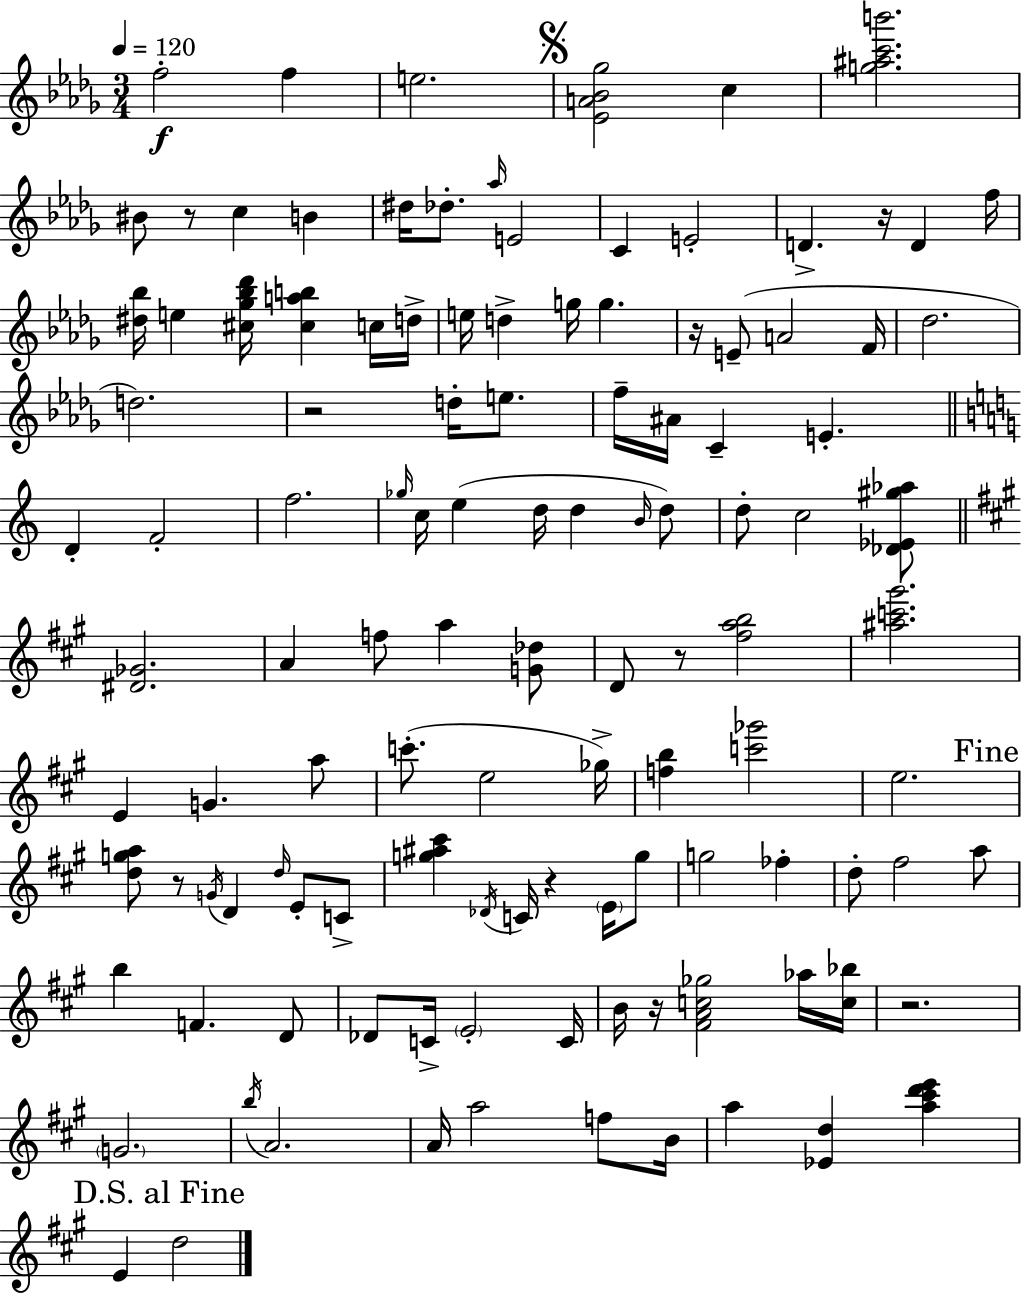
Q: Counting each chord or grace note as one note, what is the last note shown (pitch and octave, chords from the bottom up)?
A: D5